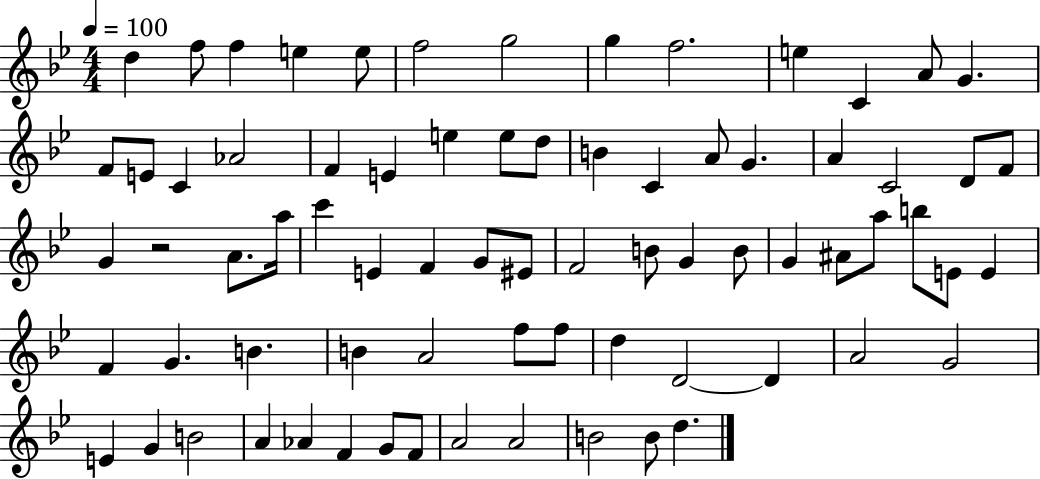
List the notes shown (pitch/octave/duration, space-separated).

D5/q F5/e F5/q E5/q E5/e F5/h G5/h G5/q F5/h. E5/q C4/q A4/e G4/q. F4/e E4/e C4/q Ab4/h F4/q E4/q E5/q E5/e D5/e B4/q C4/q A4/e G4/q. A4/q C4/h D4/e F4/e G4/q R/h A4/e. A5/s C6/q E4/q F4/q G4/e E#4/e F4/h B4/e G4/q B4/e G4/q A#4/e A5/e B5/e E4/e E4/q F4/q G4/q. B4/q. B4/q A4/h F5/e F5/e D5/q D4/h D4/q A4/h G4/h E4/q G4/q B4/h A4/q Ab4/q F4/q G4/e F4/e A4/h A4/h B4/h B4/e D5/q.